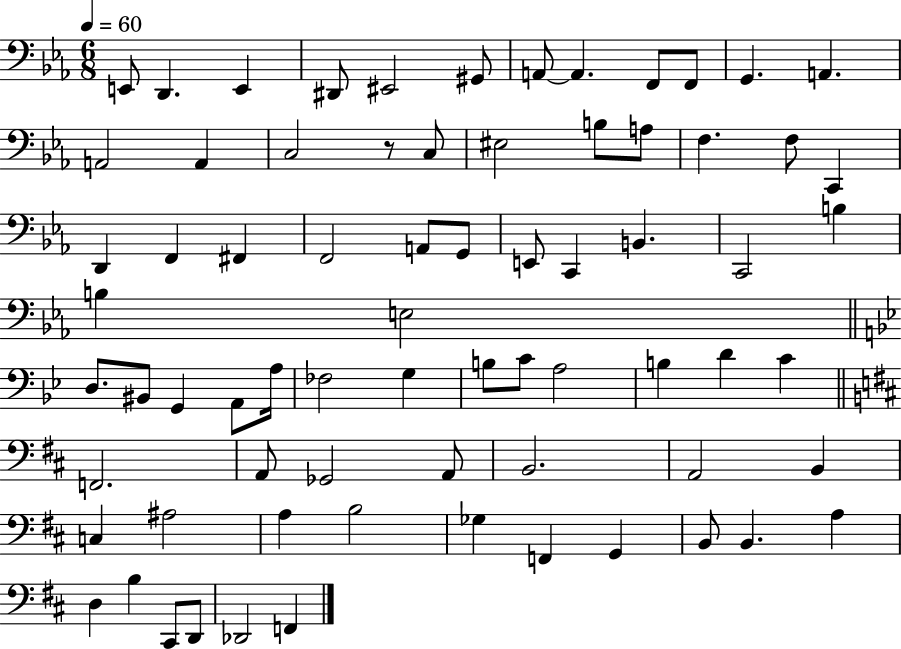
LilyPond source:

{
  \clef bass
  \numericTimeSignature
  \time 6/8
  \key ees \major
  \tempo 4 = 60
  e,8 d,4. e,4 | dis,8 eis,2 gis,8 | a,8~ a,4. f,8 f,8 | g,4. a,4. | \break a,2 a,4 | c2 r8 c8 | eis2 b8 a8 | f4. f8 c,4 | \break d,4 f,4 fis,4 | f,2 a,8 g,8 | e,8 c,4 b,4. | c,2 b4 | \break b4 e2 | \bar "||" \break \key g \minor d8. bis,8 g,4 a,8 a16 | fes2 g4 | b8 c'8 a2 | b4 d'4 c'4 | \break \bar "||" \break \key b \minor f,2. | a,8 ges,2 a,8 | b,2. | a,2 b,4 | \break c4 ais2 | a4 b2 | ges4 f,4 g,4 | b,8 b,4. a4 | \break d4 b4 cis,8 d,8 | des,2 f,4 | \bar "|."
}